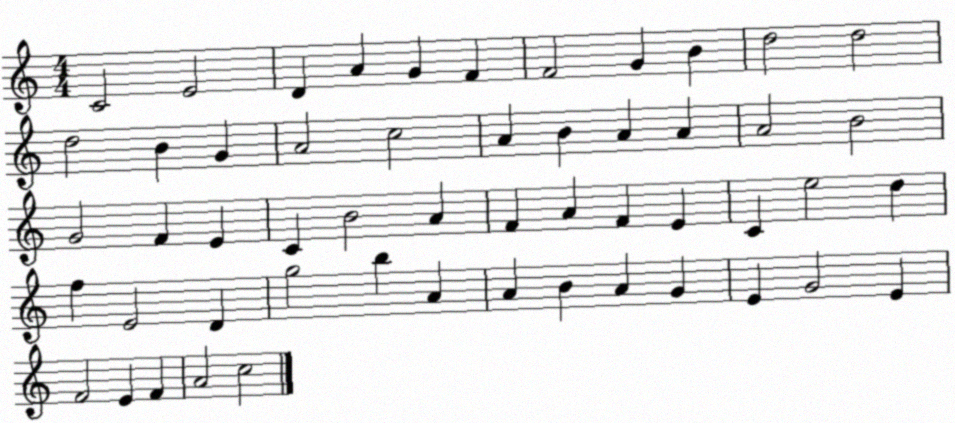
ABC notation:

X:1
T:
M:4/4
L:1/8
K:C
C4 E4 | D2 A2 G2 F2 | F4 G2 B2 | d4 d4 |
d4 B2 G2 | A4 c4 | A2 B2 A2 A2 | A4 B4 |
G4 F2 E2 | C2 B4 A2 | F2 A2 F2 E2 | C2 e4 d2 |
f2 E4 D2 | g4 b2 A2 | A2 B2 A2 G2 | E2 G4 E2 |
F4 E2 F2 | A4 c4 |]